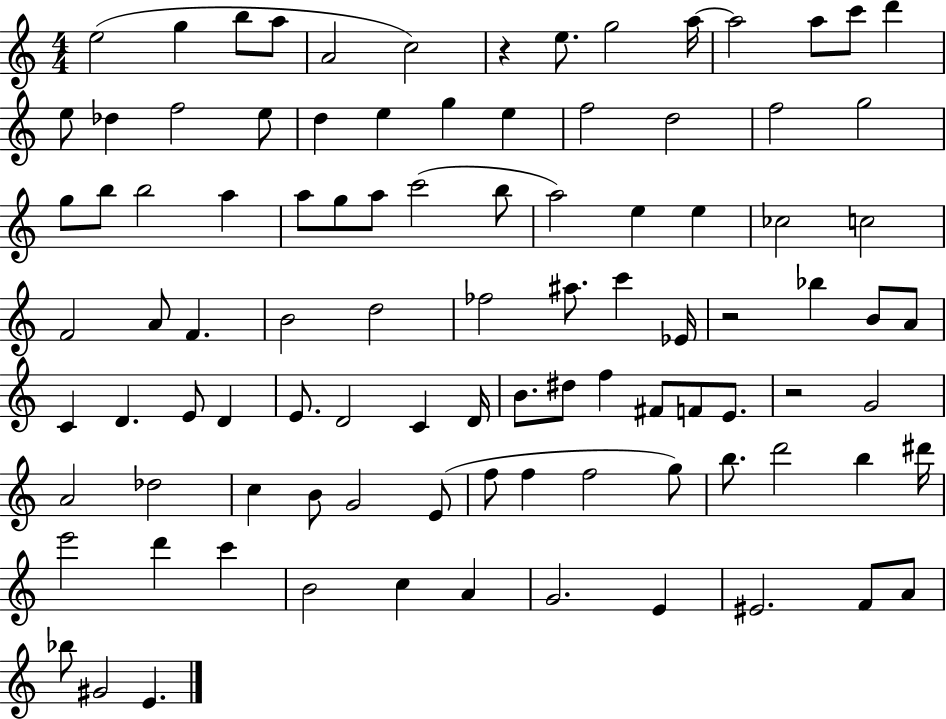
E5/h G5/q B5/e A5/e A4/h C5/h R/q E5/e. G5/h A5/s A5/h A5/e C6/e D6/q E5/e Db5/q F5/h E5/e D5/q E5/q G5/q E5/q F5/h D5/h F5/h G5/h G5/e B5/e B5/h A5/q A5/e G5/e A5/e C6/h B5/e A5/h E5/q E5/q Cb5/h C5/h F4/h A4/e F4/q. B4/h D5/h Fb5/h A#5/e. C6/q Eb4/s R/h Bb5/q B4/e A4/e C4/q D4/q. E4/e D4/q E4/e. D4/h C4/q D4/s B4/e. D#5/e F5/q F#4/e F4/e E4/e. R/h G4/h A4/h Db5/h C5/q B4/e G4/h E4/e F5/e F5/q F5/h G5/e B5/e. D6/h B5/q D#6/s E6/h D6/q C6/q B4/h C5/q A4/q G4/h. E4/q E#4/h. F4/e A4/e Bb5/e G#4/h E4/q.